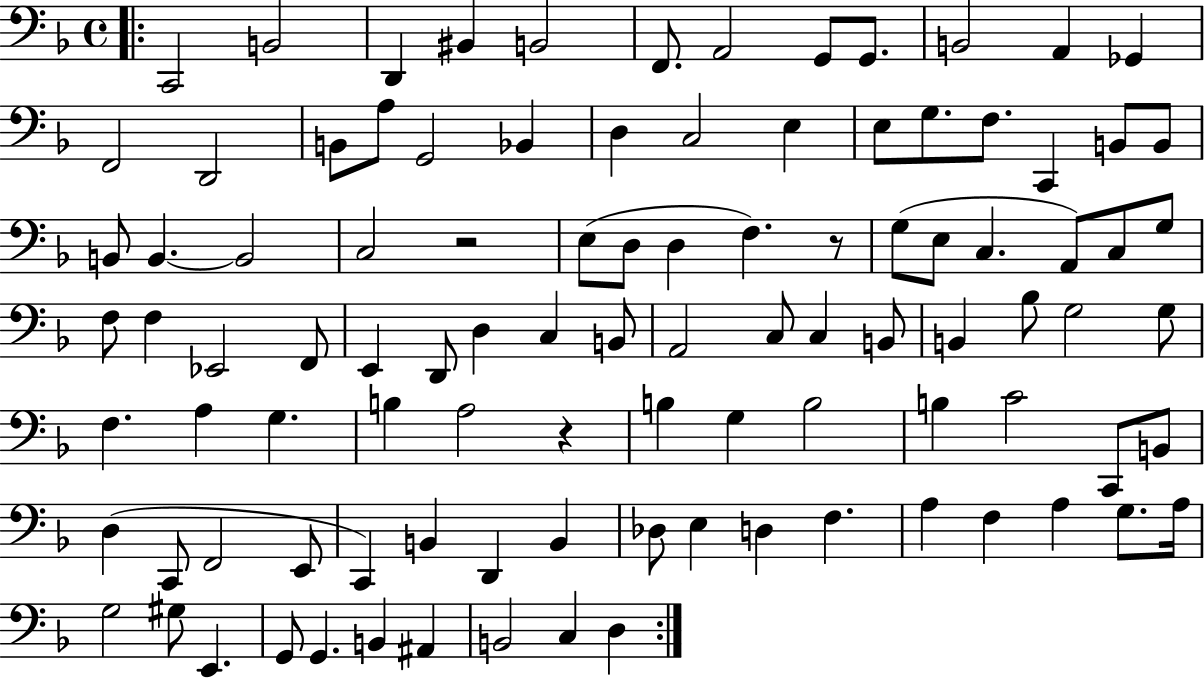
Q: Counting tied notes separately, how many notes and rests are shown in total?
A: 100